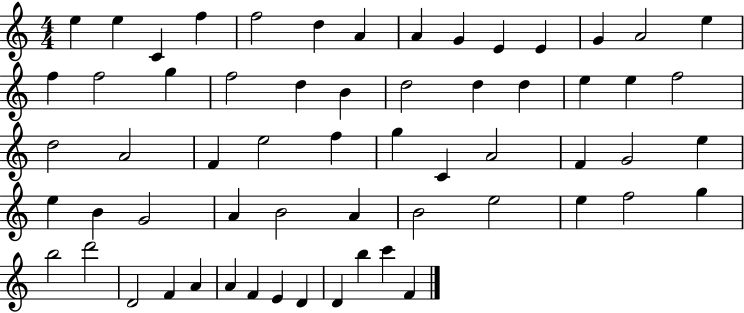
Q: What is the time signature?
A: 4/4